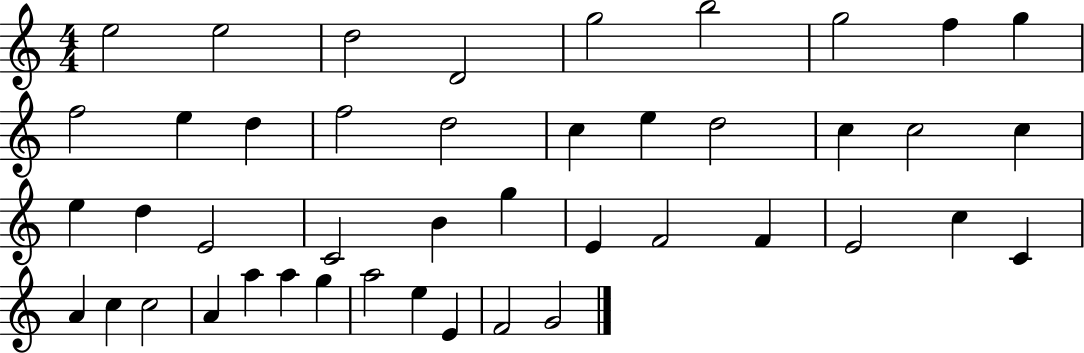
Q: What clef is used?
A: treble